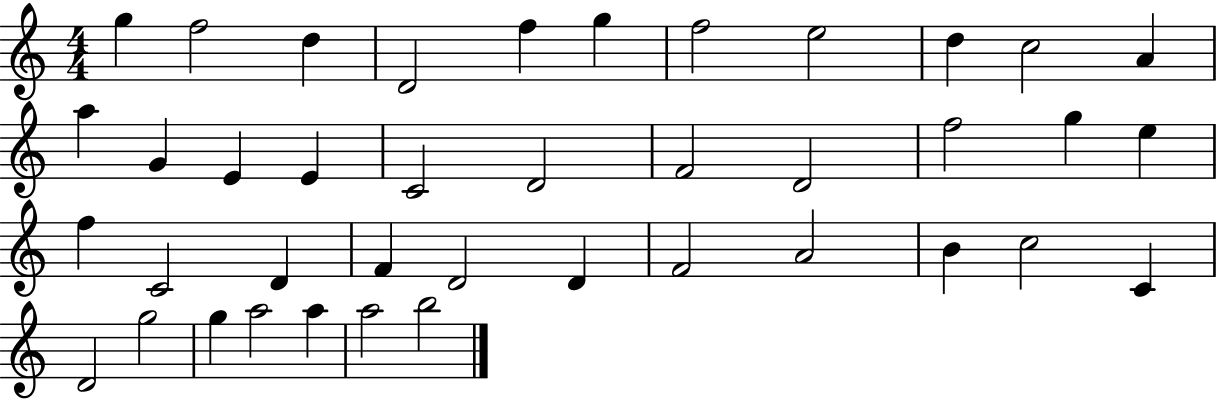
X:1
T:
M:4/4
L:1/8
K:C
g2 f4 d2 | D4 f2 g2 | f4 e4 | d2 c4 A2 |
a2 G2 E2 E2 | C4 D4 | F4 D4 | f4 g2 e2 |
f2 C4 D2 | F2 D4 D2 | F4 A4 | B2 c4 C2 |
D4 g4 | g2 a4 a2 | a4 b4 |]